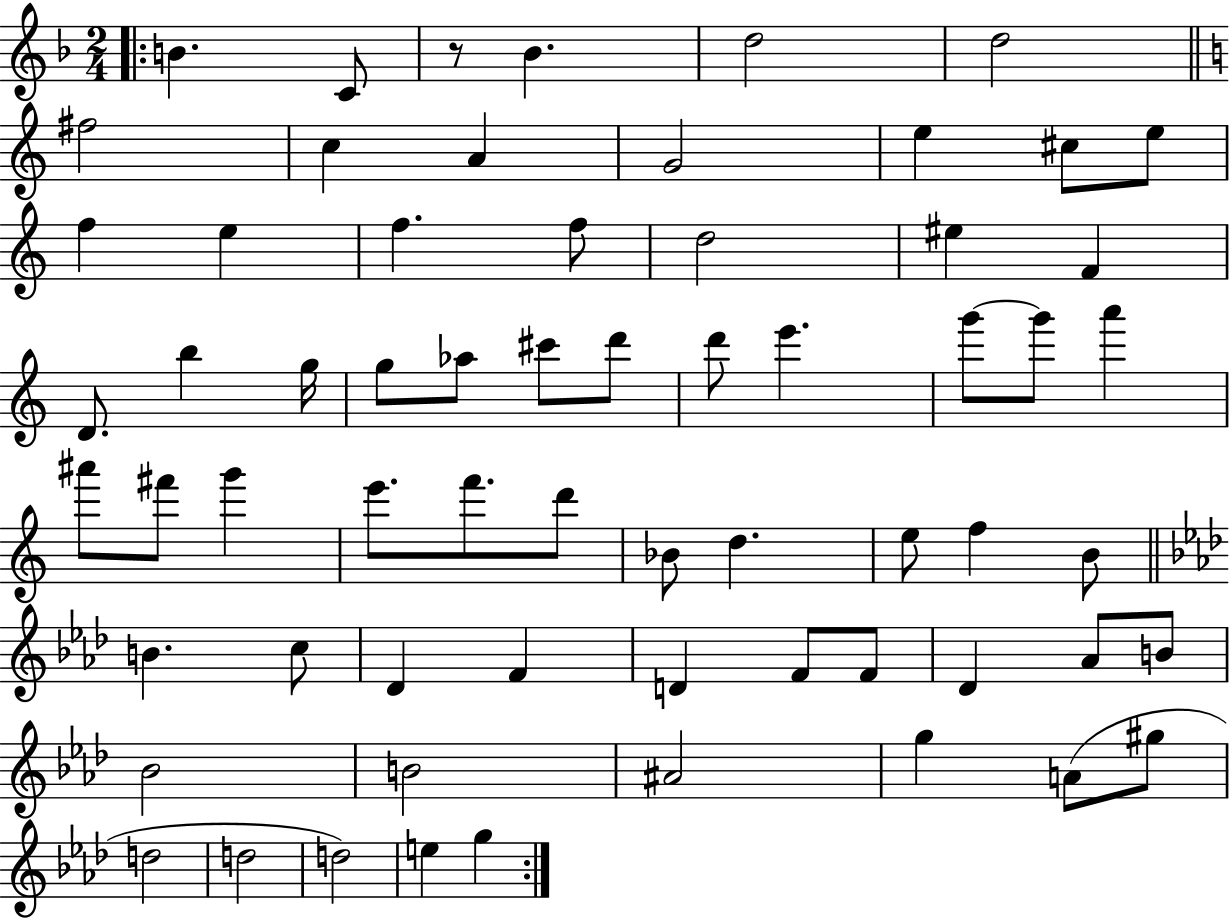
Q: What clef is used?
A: treble